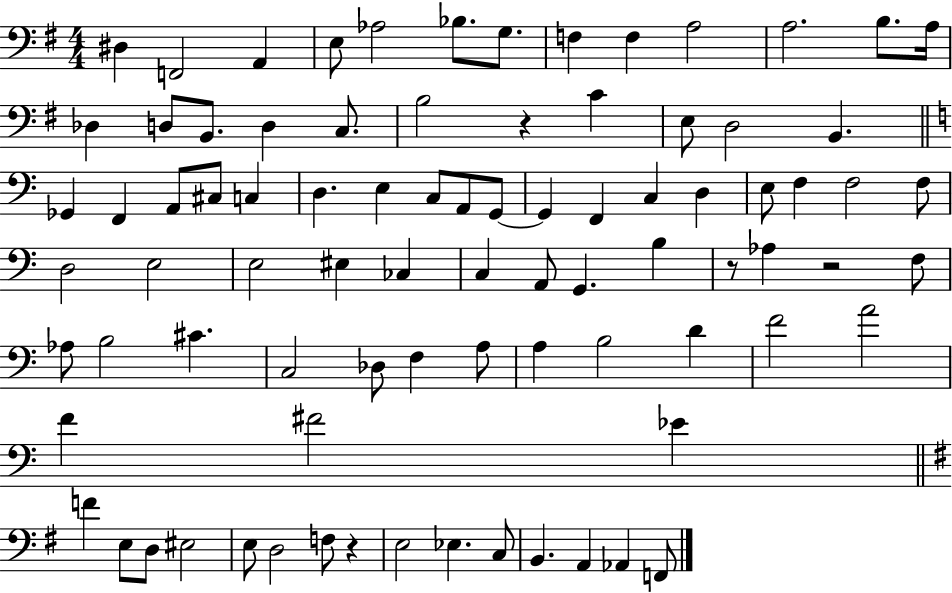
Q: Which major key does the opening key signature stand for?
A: G major